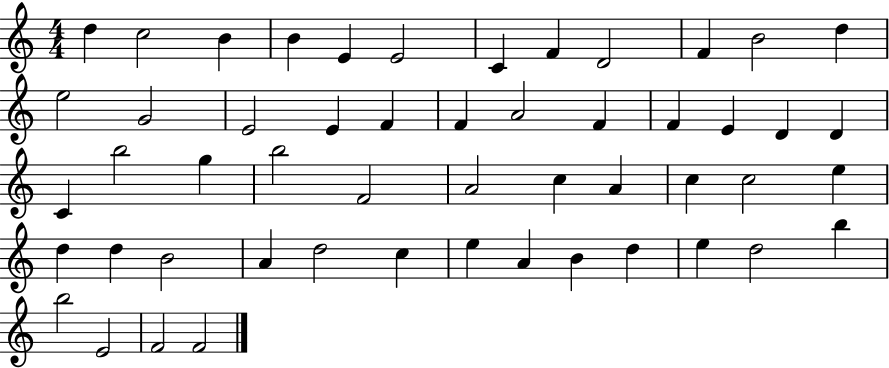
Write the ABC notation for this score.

X:1
T:
M:4/4
L:1/8
K:C
d2 c4 B2 | B2 E2 E4 | C2 F2 D4 | F2 B4 d2 |
e4 G4 | E4 E2 F2 | F2 A4 F2 | F2 E2 D2 D2 |
C2 b4 g2 | b4 F4 | A4 c2 A2 | c2 c4 e2 |
d2 d2 B4 | A2 d4 c2 | e2 A2 B2 d2 | e2 d4 b2 |
b4 E4 | F4 F4 |]